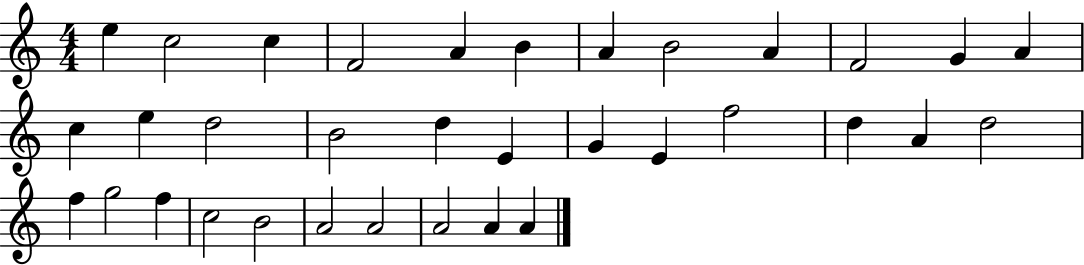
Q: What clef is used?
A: treble